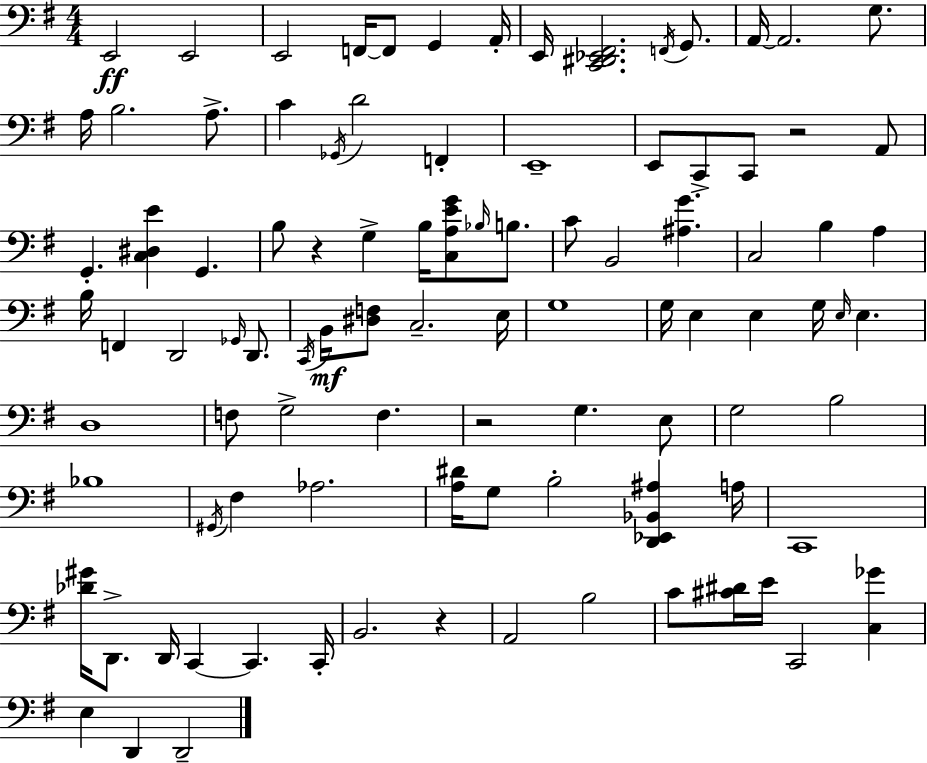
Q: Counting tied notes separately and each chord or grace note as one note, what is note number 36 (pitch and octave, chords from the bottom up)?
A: C4